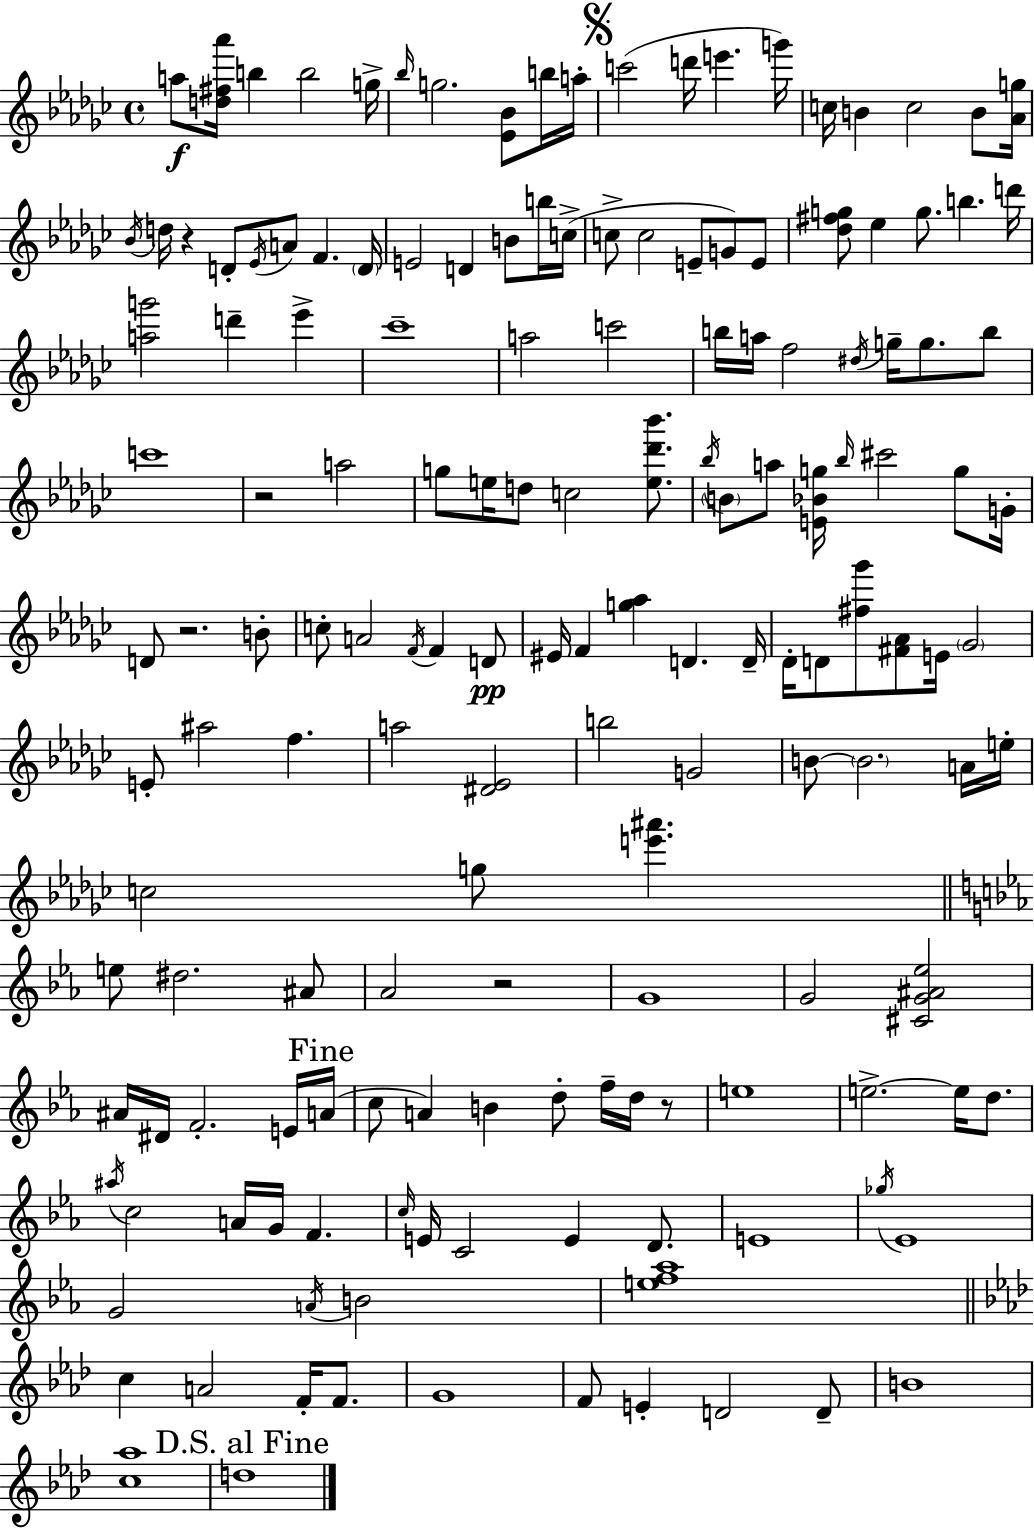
{
  \clef treble
  \time 4/4
  \defaultTimeSignature
  \key ees \minor
  a''8\f <d'' fis'' aes'''>16 b''4 b''2 g''16-> | \grace { bes''16 } g''2. <ees' bes'>8 b''16 a''16-. | \mark \markup { \musicglyph "scripts.segno" } c'''2( d'''16 e'''4. g'''16) | c''16 b'4 c''2 b'8 <aes' g''>16 | \break \acciaccatura { bes'16 } d''16 r4 d'8-. \acciaccatura { ees'16 } a'8 f'4. \parenthesize d'16 | e'2 d'4 b'8 b''16 c''16->( | c''8-> c''2 e'8-- g'8) e'8 | <des'' fis'' g''>8 ees''4 g''8. b''4. d'''16 | \break <a'' g'''>2 d'''4-- ees'''4-> | ces'''1-- | a''2 c'''2 | b''16 a''16 f''2 \acciaccatura { dis''16 } g''16-- g''8. b''8 | \break c'''1 | r2 a''2 | g''8 e''16 d''8 c''2 <e'' des''' bes'''>8. | \acciaccatura { bes''16 } \parenthesize b'8 a''8 <e' bes' g''>16 \grace { bes''16 } cis'''2 g''8 g'16-. | \break d'8 r2. b'8-. | c''8-. a'2 \acciaccatura { f'16 } f'4 d'8\pp | eis'16 f'4 <g'' aes''>4 d'4. d'16-- | des'16-. d'8 <fis'' ges'''>8 <fis' aes'>8 e'16 \parenthesize ges'2 | \break e'8-. ais''2 f''4. | a''2 <dis' ees'>2 | b''2 g'2 | b'8~ \parenthesize b'2. a'16 e''16-. | \break c''2 g''8 <e''' ais'''>4. | \bar "||" \break \key c \minor e''8 dis''2. ais'8 | aes'2 r2 | g'1 | g'2 <cis' g' ais' ees''>2 | \break ais'16 dis'16 f'2.-. e'16 a'16( | \once \override Score.RehearsalMark.break-visibility = #begin-of-line-invisible \once \override Score.RehearsalMark.self-alignment-X = #RIGHT \mark "Fine" c''8 a'4) b'4 d''8-. f''16-- d''16 r8 | e''1 | e''2.->~ e''16 d''8. | \break \acciaccatura { ais''16 } c''2 a'16 g'16 f'4. | \grace { c''16 } e'16 c'2 e'4 d'8. | e'1 | \acciaccatura { ges''16 } ees'1 | \break g'2 \acciaccatura { a'16 } b'2 | <e'' f'' aes''>1 | \bar "||" \break \key aes \major c''4 a'2 f'16-. f'8. | g'1 | f'8 e'4-. d'2 d'8-- | b'1 | \break <c'' aes''>1 | d''1 | \once \override Score.RehearsalMark.break-visibility = #begin-of-line-invisible \once \override Score.RehearsalMark.self-alignment-X = #RIGHT \mark "D.S. al Fine" \bar "|."
}